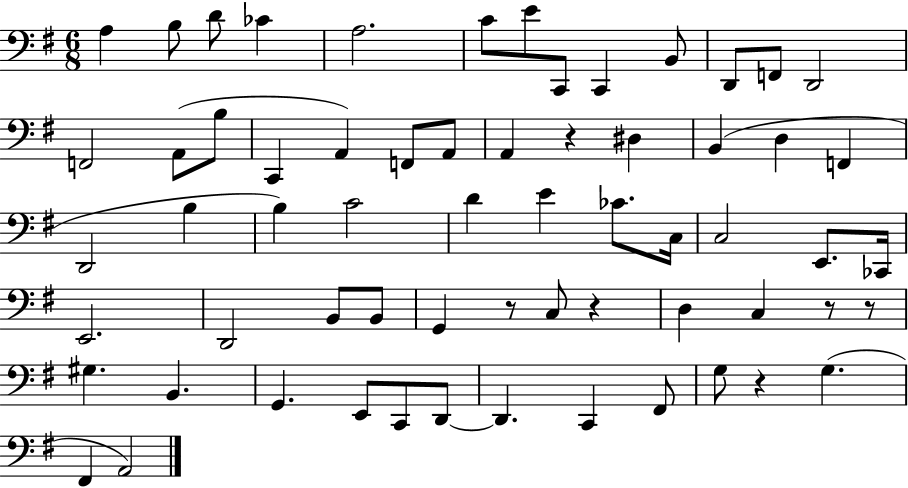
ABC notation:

X:1
T:
M:6/8
L:1/8
K:G clef=bass
A,2 B, D _C2 | A,6 | C E C,, C,,2 B,, | D,, =F,, D,,4 |
=F,,4 (A,, B, | C,,2 A,,2) =F,, A,, | A,,2 z2 ^D,2 | (B,,2 D,2 =F,,2 |
D,,4 B,2 | B,2) C4 | D2 E2 _C3/2 =C,/2 | C,4 E,,3/2 _C,,/2 |
E,,6 | D,,4 B,, B,, | G,,2 z C, z2 | D,2 C,2 z z |
^G,3 B,,3 | G,,3 E,, C,, D,,- | D,,3 C,,2 F,, | G, z2 (G,3 |
F,,2 A,,4) |]